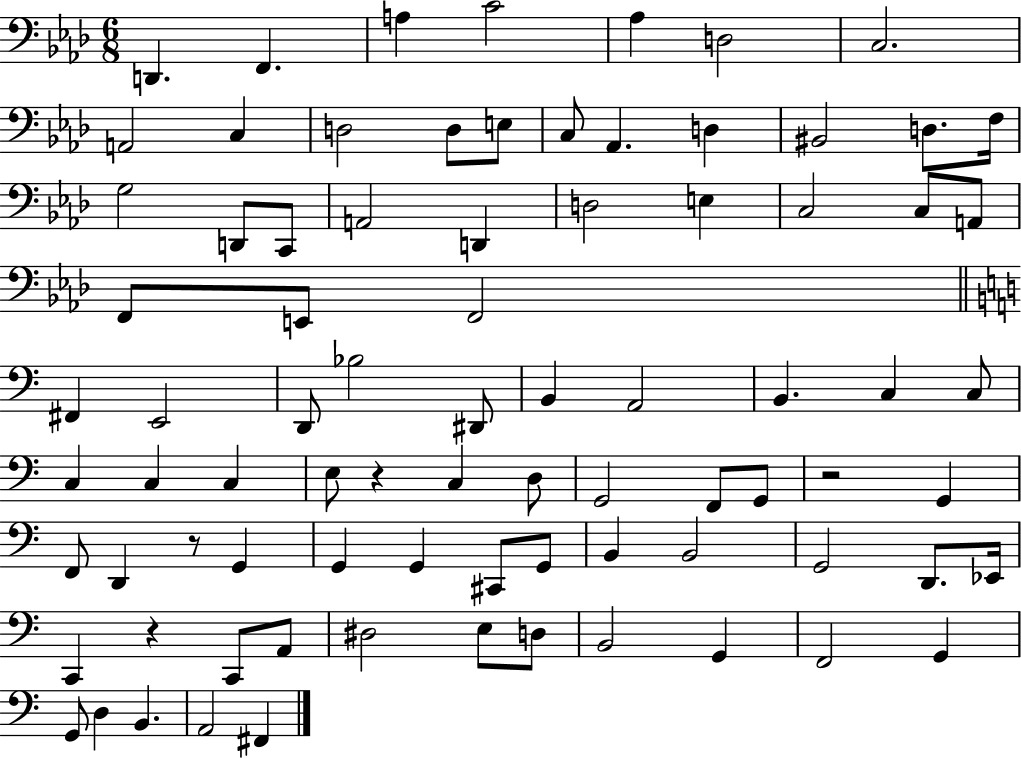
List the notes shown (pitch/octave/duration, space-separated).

D2/q. F2/q. A3/q C4/h Ab3/q D3/h C3/h. A2/h C3/q D3/h D3/e E3/e C3/e Ab2/q. D3/q B#2/h D3/e. F3/s G3/h D2/e C2/e A2/h D2/q D3/h E3/q C3/h C3/e A2/e F2/e E2/e F2/h F#2/q E2/h D2/e Bb3/h D#2/e B2/q A2/h B2/q. C3/q C3/e C3/q C3/q C3/q E3/e R/q C3/q D3/e G2/h F2/e G2/e R/h G2/q F2/e D2/q R/e G2/q G2/q G2/q C#2/e G2/e B2/q B2/h G2/h D2/e. Eb2/s C2/q R/q C2/e A2/e D#3/h E3/e D3/e B2/h G2/q F2/h G2/q G2/e D3/q B2/q. A2/h F#2/q